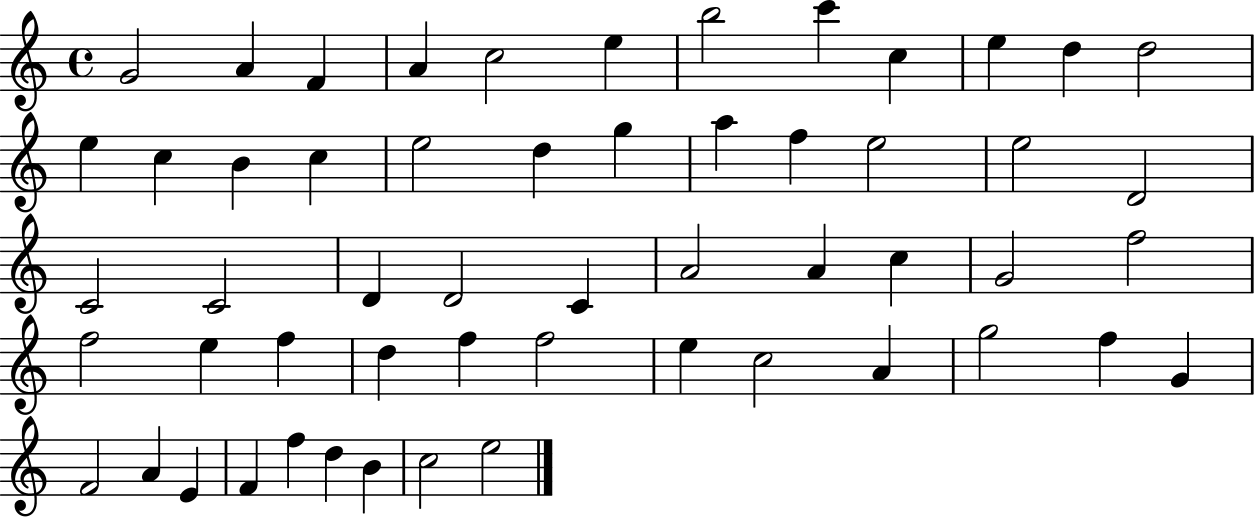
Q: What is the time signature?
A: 4/4